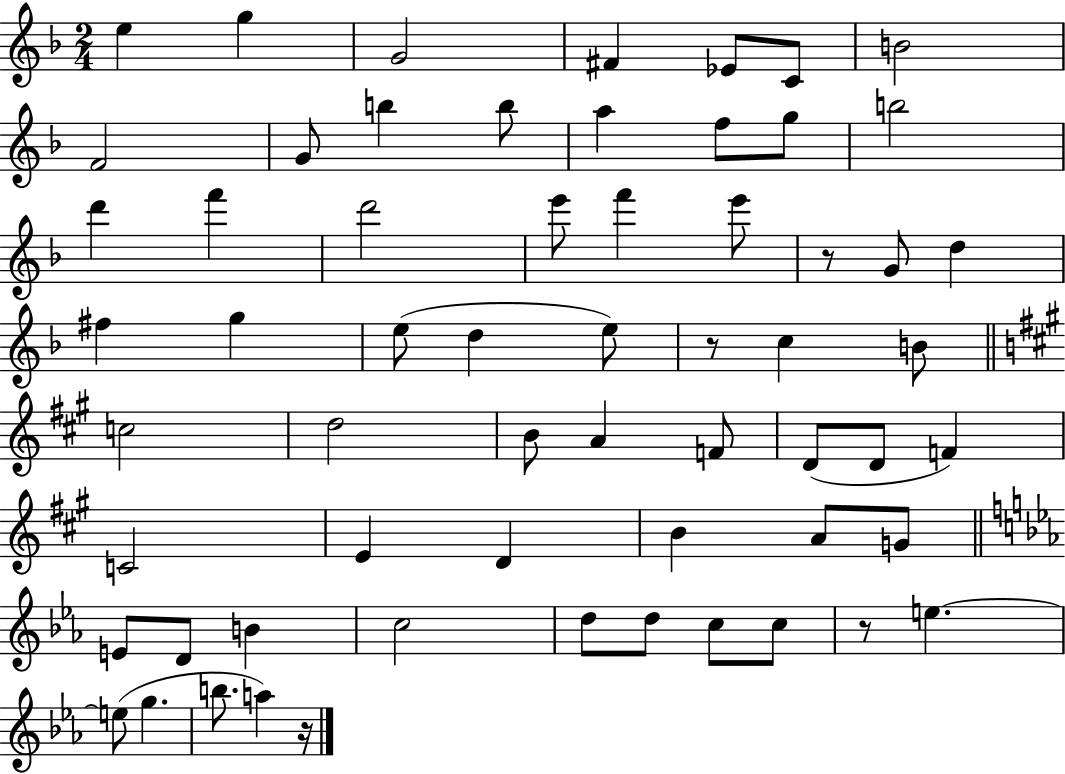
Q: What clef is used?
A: treble